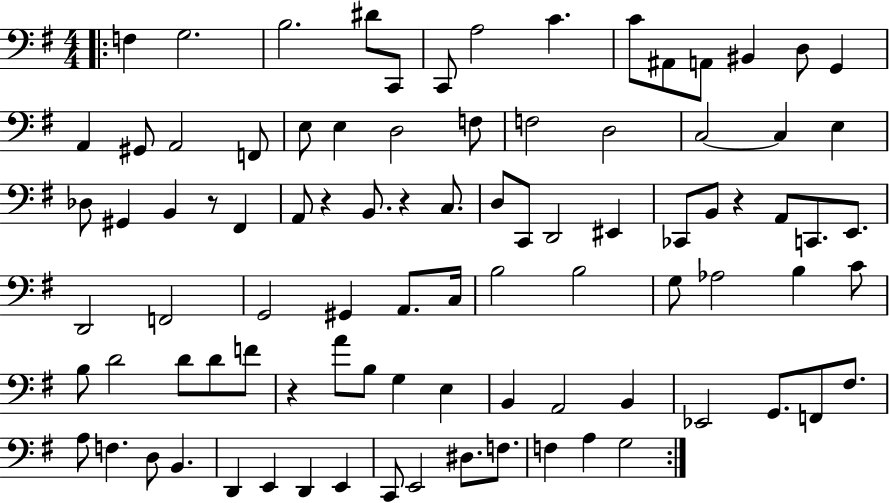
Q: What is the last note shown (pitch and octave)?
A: G3